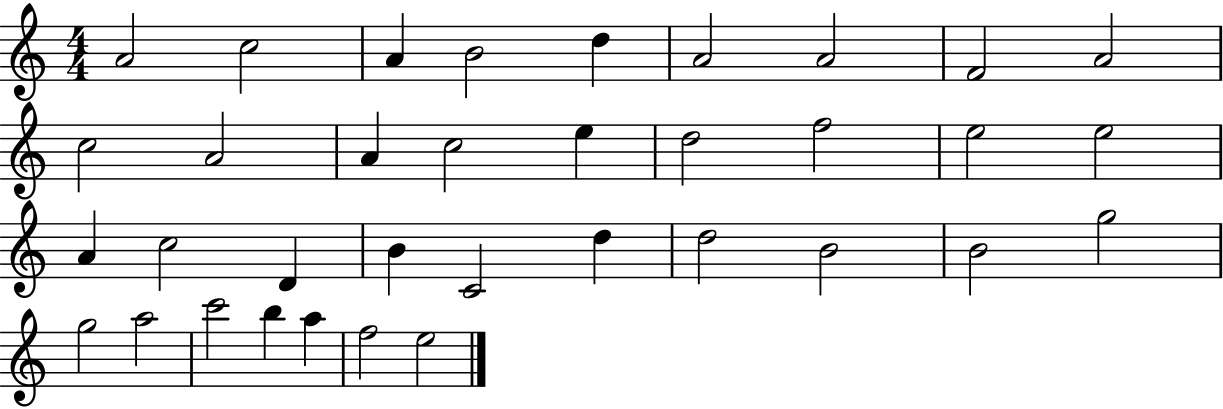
{
  \clef treble
  \numericTimeSignature
  \time 4/4
  \key c \major
  a'2 c''2 | a'4 b'2 d''4 | a'2 a'2 | f'2 a'2 | \break c''2 a'2 | a'4 c''2 e''4 | d''2 f''2 | e''2 e''2 | \break a'4 c''2 d'4 | b'4 c'2 d''4 | d''2 b'2 | b'2 g''2 | \break g''2 a''2 | c'''2 b''4 a''4 | f''2 e''2 | \bar "|."
}